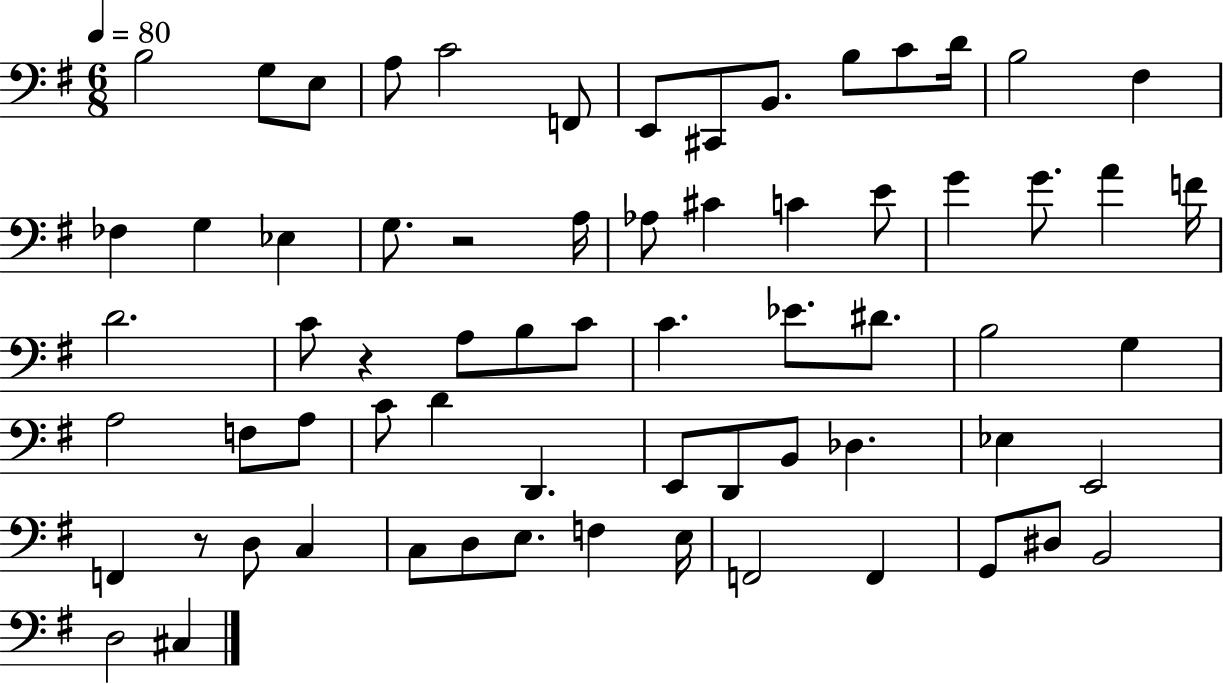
{
  \clef bass
  \numericTimeSignature
  \time 6/8
  \key g \major
  \tempo 4 = 80
  b2 g8 e8 | a8 c'2 f,8 | e,8 cis,8 b,8. b8 c'8 d'16 | b2 fis4 | \break fes4 g4 ees4 | g8. r2 a16 | aes8 cis'4 c'4 e'8 | g'4 g'8. a'4 f'16 | \break d'2. | c'8 r4 a8 b8 c'8 | c'4. ees'8. dis'8. | b2 g4 | \break a2 f8 a8 | c'8 d'4 d,4. | e,8 d,8 b,8 des4. | ees4 e,2 | \break f,4 r8 d8 c4 | c8 d8 e8. f4 e16 | f,2 f,4 | g,8 dis8 b,2 | \break d2 cis4 | \bar "|."
}